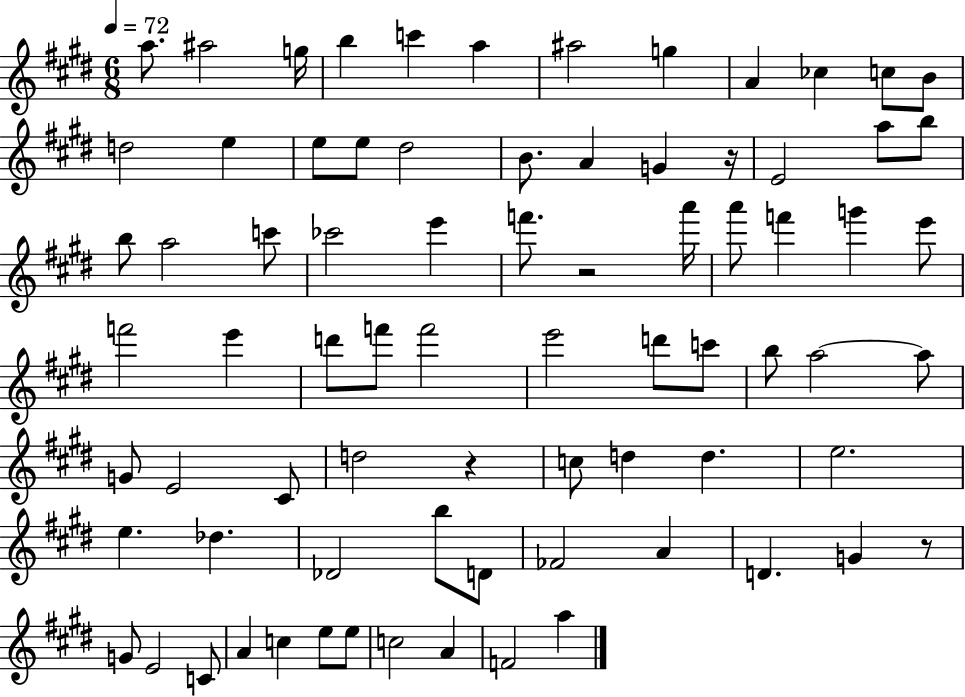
A5/e. A#5/h G5/s B5/q C6/q A5/q A#5/h G5/q A4/q Cb5/q C5/e B4/e D5/h E5/q E5/e E5/e D#5/h B4/e. A4/q G4/q R/s E4/h A5/e B5/e B5/e A5/h C6/e Cb6/h E6/q F6/e. R/h A6/s A6/e F6/q G6/q E6/e F6/h E6/q D6/e F6/e F6/h E6/h D6/e C6/e B5/e A5/h A5/e G4/e E4/h C#4/e D5/h R/q C5/e D5/q D5/q. E5/h. E5/q. Db5/q. Db4/h B5/e D4/e Fb4/h A4/q D4/q. G4/q R/e G4/e E4/h C4/e A4/q C5/q E5/e E5/e C5/h A4/q F4/h A5/q